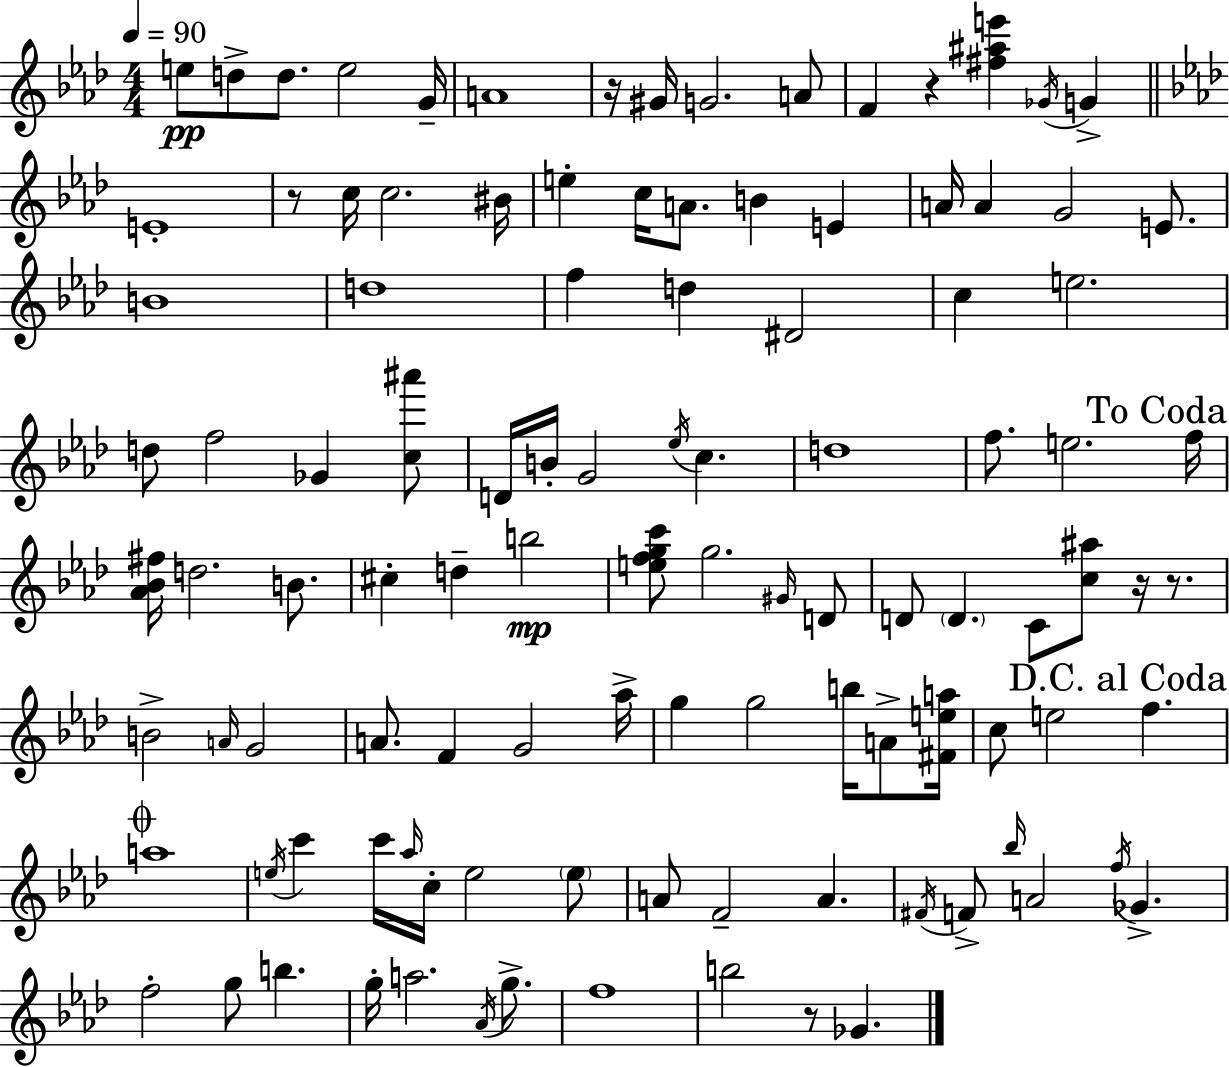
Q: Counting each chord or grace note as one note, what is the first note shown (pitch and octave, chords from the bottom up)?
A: E5